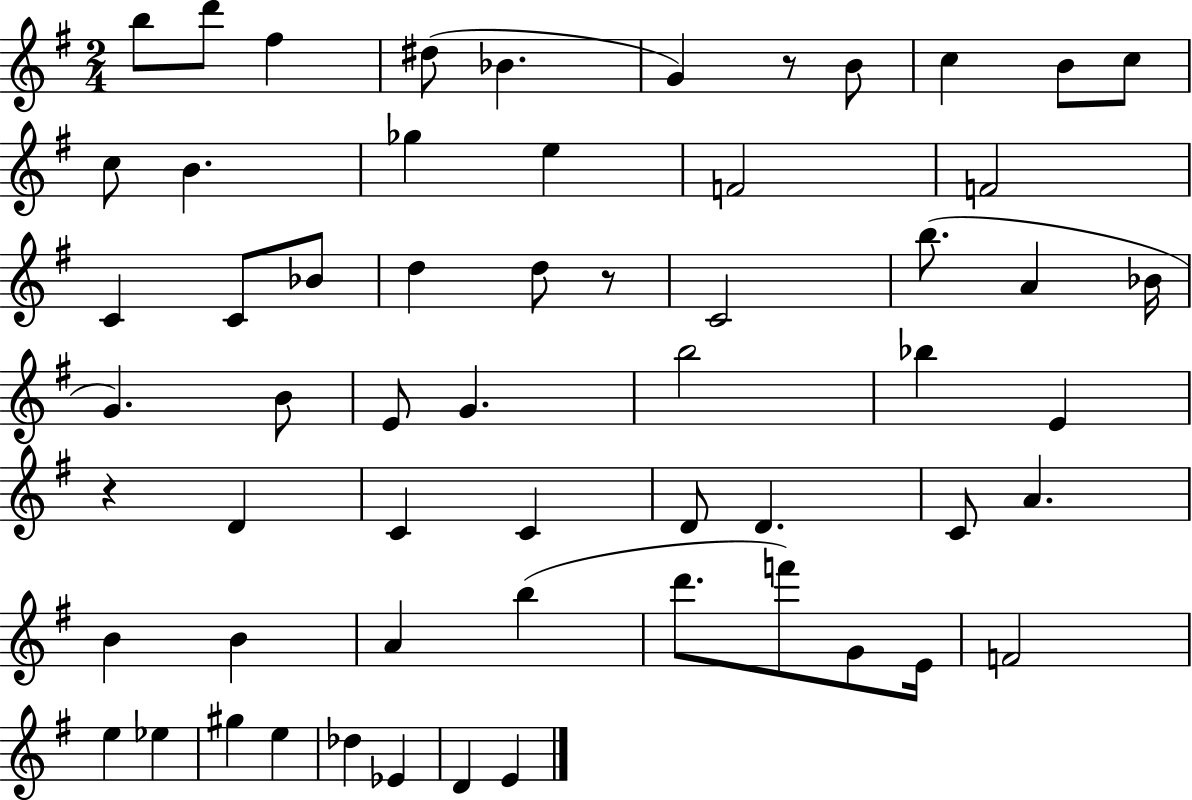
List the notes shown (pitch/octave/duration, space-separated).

B5/e D6/e F#5/q D#5/e Bb4/q. G4/q R/e B4/e C5/q B4/e C5/e C5/e B4/q. Gb5/q E5/q F4/h F4/h C4/q C4/e Bb4/e D5/q D5/e R/e C4/h B5/e. A4/q Bb4/s G4/q. B4/e E4/e G4/q. B5/h Bb5/q E4/q R/q D4/q C4/q C4/q D4/e D4/q. C4/e A4/q. B4/q B4/q A4/q B5/q D6/e. F6/e G4/e E4/s F4/h E5/q Eb5/q G#5/q E5/q Db5/q Eb4/q D4/q E4/q